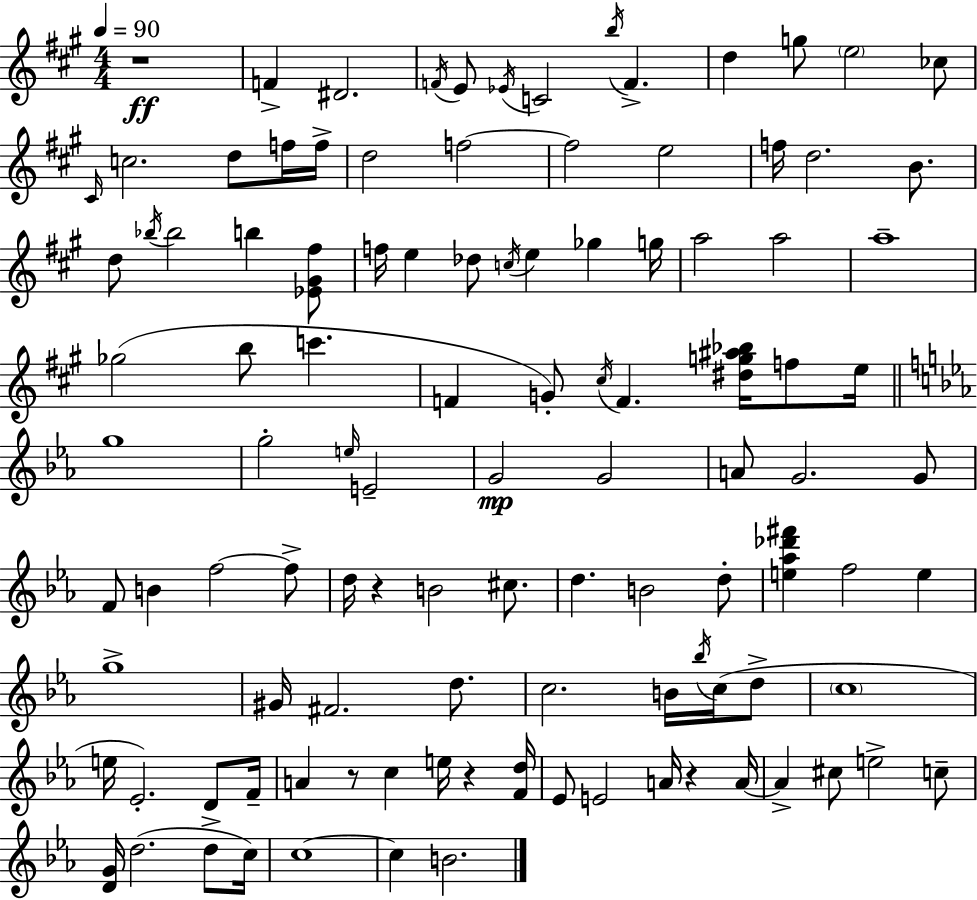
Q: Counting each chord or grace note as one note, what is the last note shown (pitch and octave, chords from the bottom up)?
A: B4